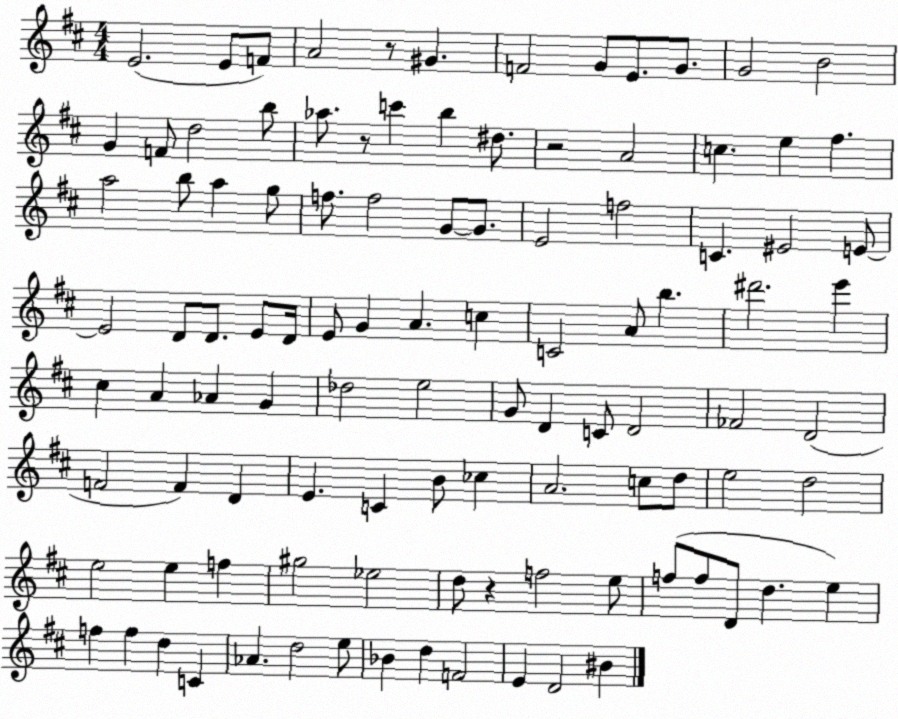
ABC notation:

X:1
T:
M:4/4
L:1/8
K:D
(E6 E =F) | A4 z ^G3 | =F4 G E3/2 G3/2 | G4 B4 |
G2 =F d4 b | _a3/2 z =c'2 b2 ^d3/2 | z4 A4 | =c3 e2 f3 |
a4 b a2 g | =f3/2 =f4 G- G3/2 | E4 =f4 | =C3 ^E4 =E- |
E4 D D3/2 E D/2 | E G2 A3 =c2 | =C4 A b3 | ^d'6 e'2 |
c2 A2 _A2 G2 | _d4 e4 | G D2 =C D4 | _F4 (D4 |
=F4 =F2) D2 | E3 =C2 B _c2 | A6 =c d | e4 d4 |
e4 e2 =f2 | ^g4 _e4 | d z2 =f4 e | (=f =f D d3 e2) |
=f2 =f2 d2 =C2 | _A3 d4 e | _B2 d2 =F4 | E2 D4 ^B2 |]